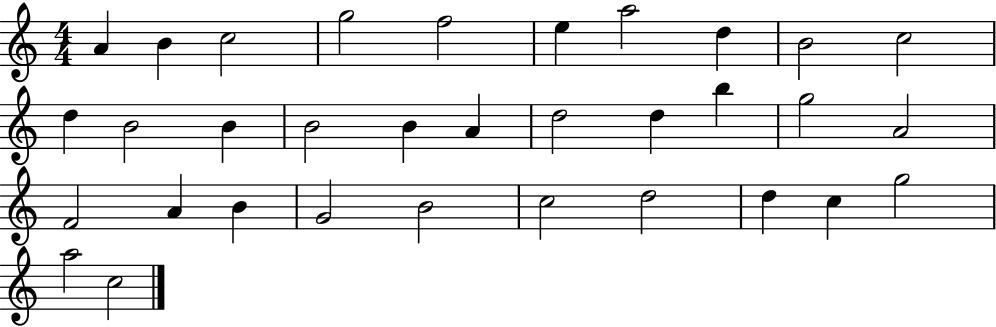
{
  \clef treble
  \numericTimeSignature
  \time 4/4
  \key c \major
  a'4 b'4 c''2 | g''2 f''2 | e''4 a''2 d''4 | b'2 c''2 | \break d''4 b'2 b'4 | b'2 b'4 a'4 | d''2 d''4 b''4 | g''2 a'2 | \break f'2 a'4 b'4 | g'2 b'2 | c''2 d''2 | d''4 c''4 g''2 | \break a''2 c''2 | \bar "|."
}